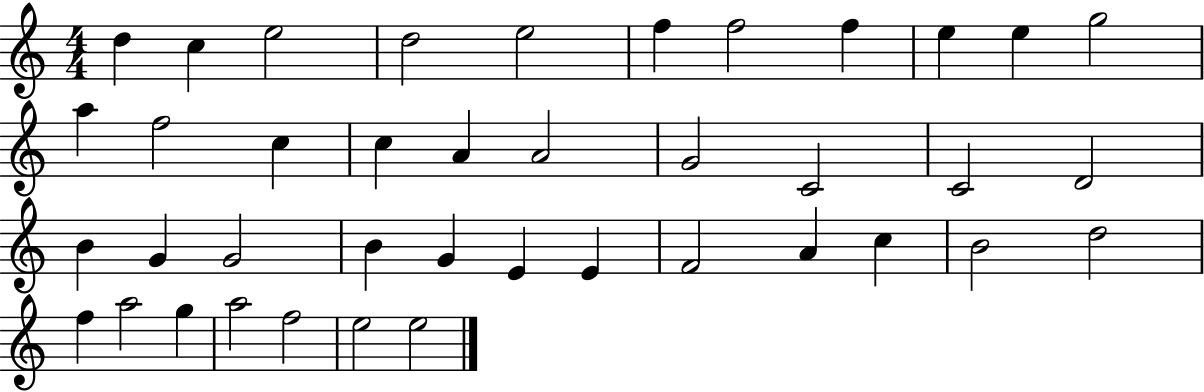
{
  \clef treble
  \numericTimeSignature
  \time 4/4
  \key c \major
  d''4 c''4 e''2 | d''2 e''2 | f''4 f''2 f''4 | e''4 e''4 g''2 | \break a''4 f''2 c''4 | c''4 a'4 a'2 | g'2 c'2 | c'2 d'2 | \break b'4 g'4 g'2 | b'4 g'4 e'4 e'4 | f'2 a'4 c''4 | b'2 d''2 | \break f''4 a''2 g''4 | a''2 f''2 | e''2 e''2 | \bar "|."
}